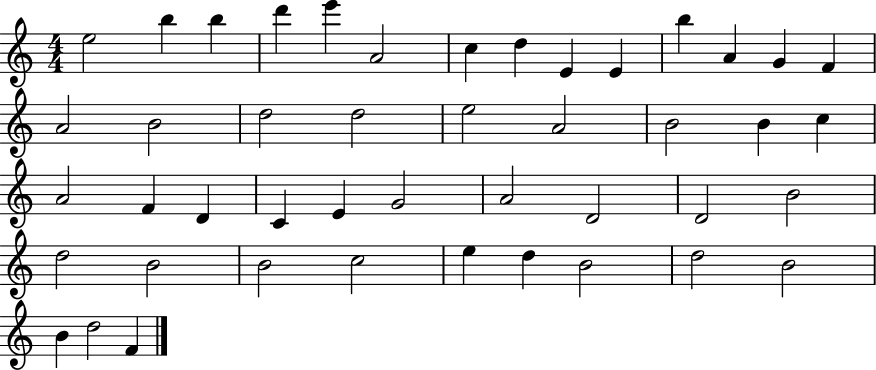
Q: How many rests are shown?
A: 0